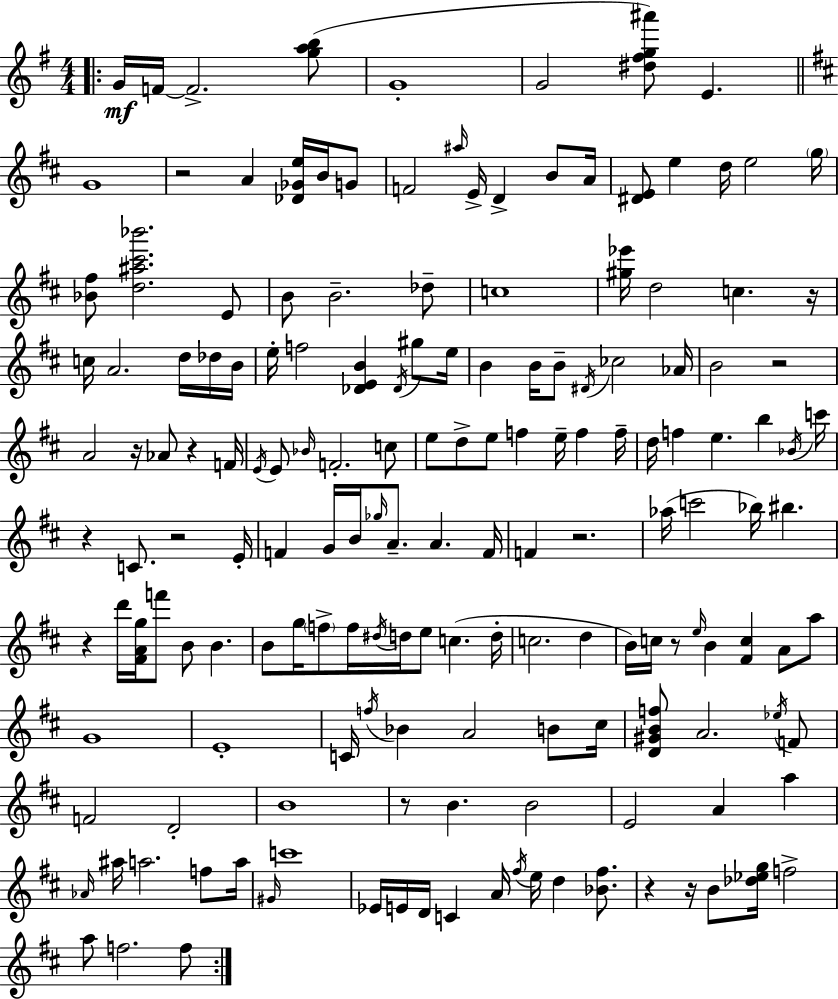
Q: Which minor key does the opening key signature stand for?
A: E minor